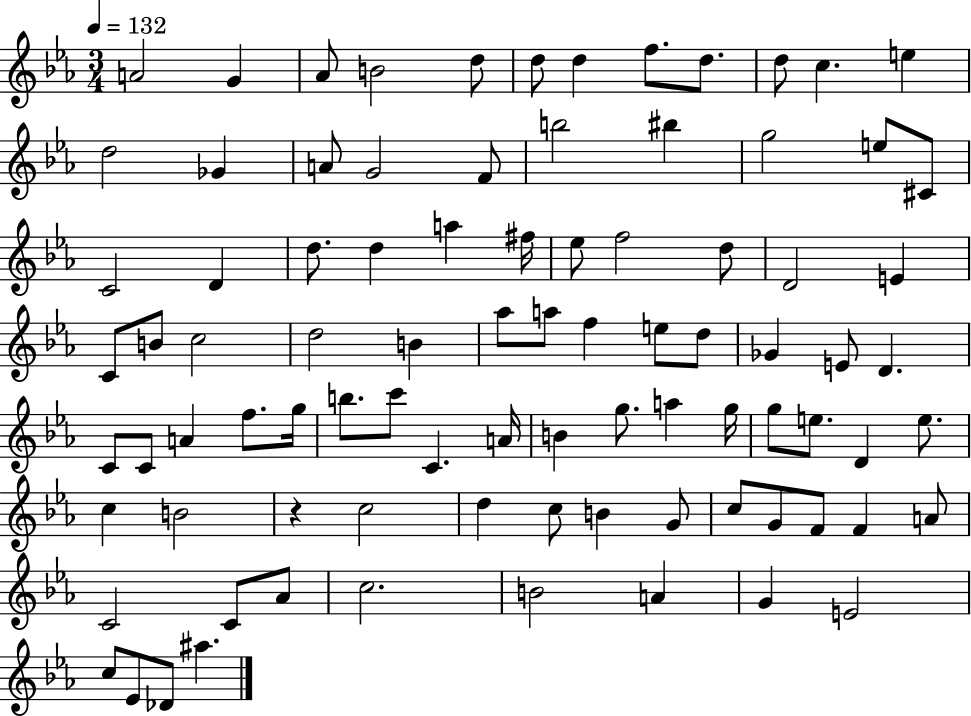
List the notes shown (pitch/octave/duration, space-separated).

A4/h G4/q Ab4/e B4/h D5/e D5/e D5/q F5/e. D5/e. D5/e C5/q. E5/q D5/h Gb4/q A4/e G4/h F4/e B5/h B#5/q G5/h E5/e C#4/e C4/h D4/q D5/e. D5/q A5/q F#5/s Eb5/e F5/h D5/e D4/h E4/q C4/e B4/e C5/h D5/h B4/q Ab5/e A5/e F5/q E5/e D5/e Gb4/q E4/e D4/q. C4/e C4/e A4/q F5/e. G5/s B5/e. C6/e C4/q. A4/s B4/q G5/e. A5/q G5/s G5/e E5/e. D4/q E5/e. C5/q B4/h R/q C5/h D5/q C5/e B4/q G4/e C5/e G4/e F4/e F4/q A4/e C4/h C4/e Ab4/e C5/h. B4/h A4/q G4/q E4/h C5/e Eb4/e Db4/e A#5/q.